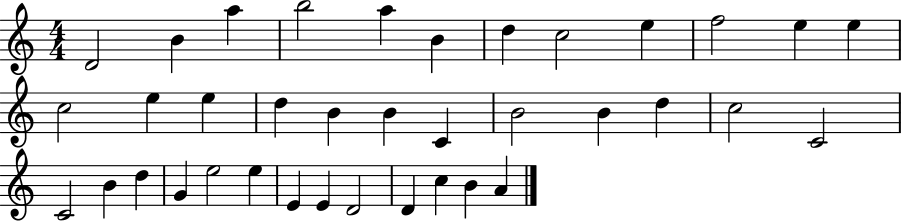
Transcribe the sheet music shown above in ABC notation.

X:1
T:
M:4/4
L:1/8
K:C
D4 B2 a2 | b4 a2 B2 | d2 c4 e2 | f4 e2 e2 |
c4 e2 e2 | d2 B2 B2 C2 | B4 B2 d2 | c4 C4 |
C4 B2 d2 | G2 e4 e2 | E2 E2 D4 | D2 c2 B2 A2 |]